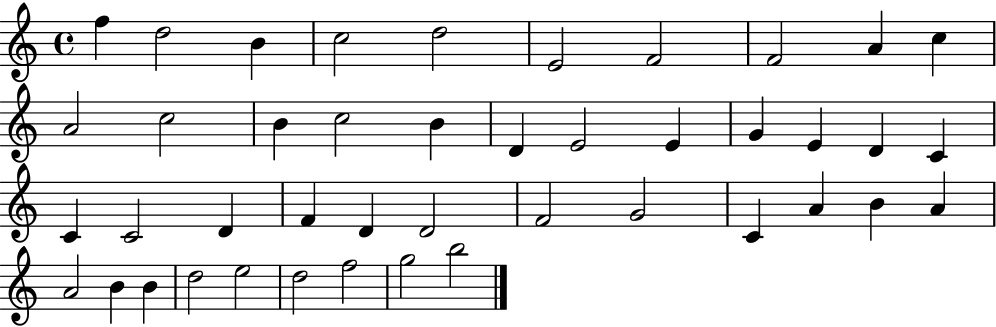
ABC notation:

X:1
T:
M:C
L:1/8
K:C
f2 d4 B2 | c4 d4 | E4 F4 | F4 A2 c2 |
A4 c4 | B2 c4 B2 | D2 E4 E2 | G2 E2 D2 C2 |
C2 C4 D2 | F2 D2 D4 | F4 G4 | C2 A2 B2 A2 |
A4 B2 B2 | d4 e4 | d4 f4 | g4 b4 |]